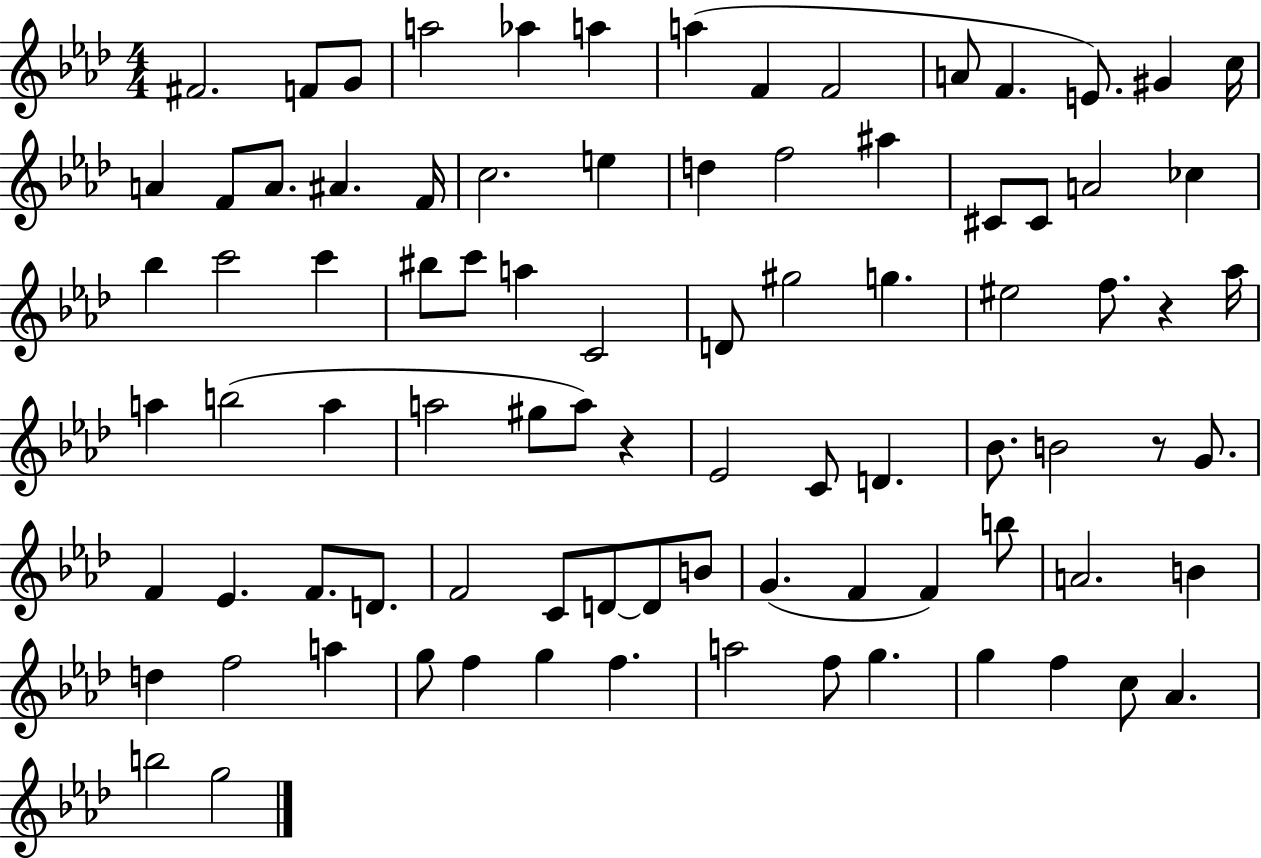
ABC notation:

X:1
T:
M:4/4
L:1/8
K:Ab
^F6 =F G | =a4 _a2 =a2 | (=a2 F2 F4 | =A F3 =E3/2) ^G2 c/2 |
=A2 F =A3/2 ^A3 F/2 | c6 =e2 | =d2 f4 ^a2 | ^C ^C =A4 _c2 |
b2 c'4 c'2 | ^b c' =a2 C4 | =D ^g4 =g3 | ^e4 f3/2 z2 a/2 |
=a2 (=b4 =a2 | =a4 ^g =a) z2 | E4 C =D3 | B3/2 =B4 z G3/2 |
F2 E3 F3/2 =D3/2 | F4 C =D- =D =B | (G3 F2 F2) =b | =A6 =B2 |
=d2 f4 =a2 | g f2 g2 f3 | =a4 f g3 | g2 f2 c A3 |
=b4 g4 |]